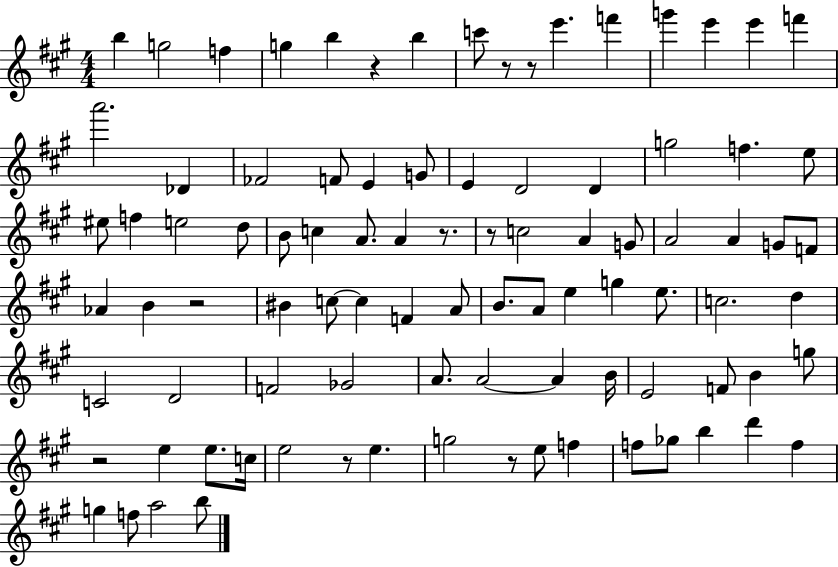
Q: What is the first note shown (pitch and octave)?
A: B5